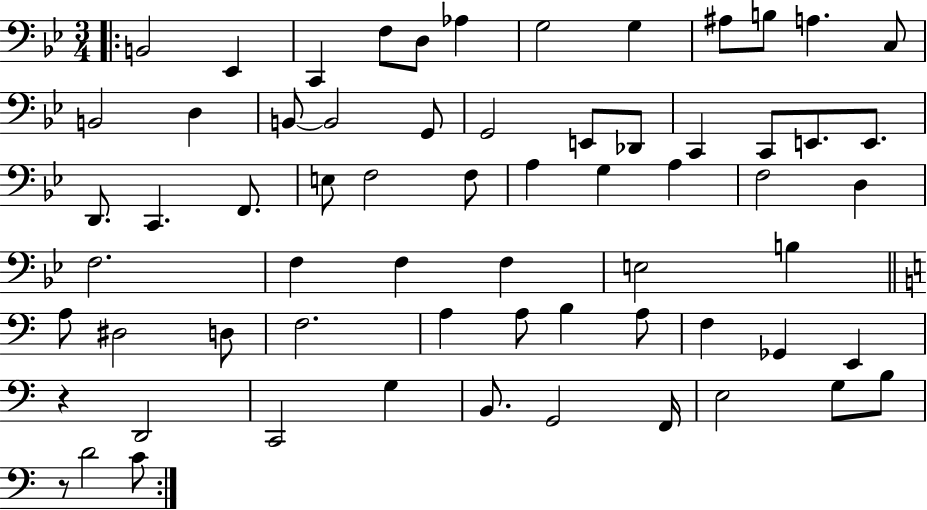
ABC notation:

X:1
T:
M:3/4
L:1/8
K:Bb clef=bass
|: =B,,4 E,,2 | C,,2 F, D, _A,2 | G,4 G,2 | ^A, =B, =A,3 C, |
=B,,4 D,2 | =B,,- =B,,4 G,, | G,,4 =E,, _D,, | C,,2 C,, =E,,3/2 =E,,3/2 |
D,,3/2 C,,3 F,,3/2 | =E, F,4 F, | A,2 G,2 A,2 | F,4 D,2 |
F,6 | F,2 F,2 F,2 | =E,4 =B,2 ||
K:C clef=bass
A, ^D,4 =D, | F,6 | A,2 A, B,2 A, | F,2 _G,,2 E,,2 |
z2 D,,4 | C,,4 G,2 | B,,3/2 G,,4 F,,/2 | E,4 G, B, |
z D4 C :|